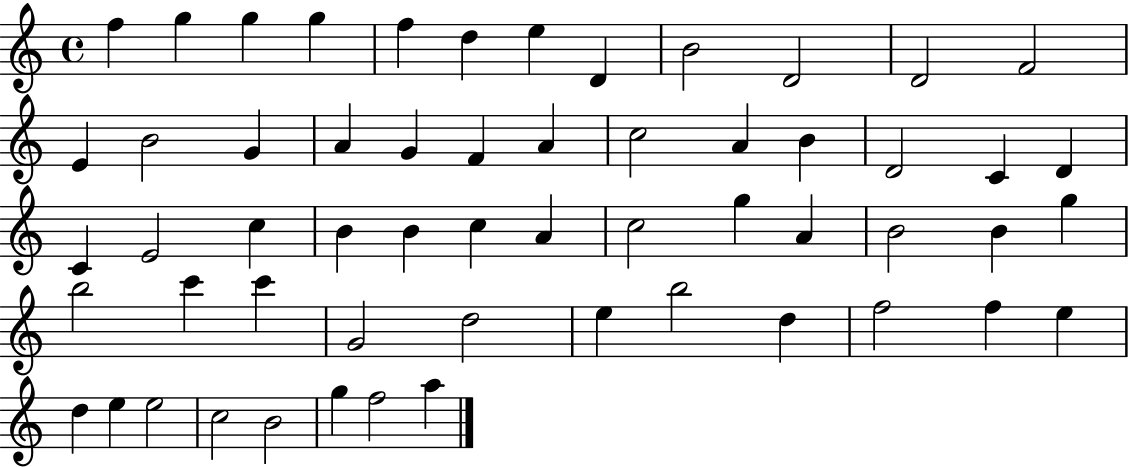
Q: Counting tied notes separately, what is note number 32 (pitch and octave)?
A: A4